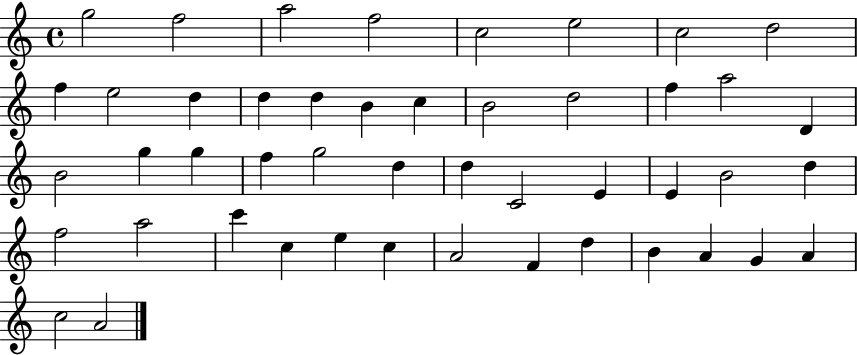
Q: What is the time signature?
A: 4/4